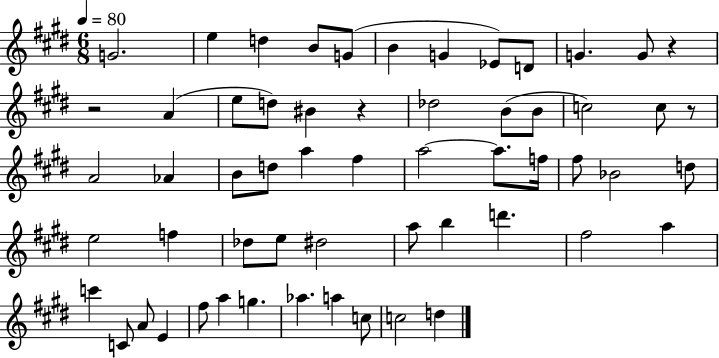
{
  \clef treble
  \numericTimeSignature
  \time 6/8
  \key e \major
  \tempo 4 = 80
  g'2. | e''4 d''4 b'8 g'8( | b'4 g'4 ees'8) d'8 | g'4. g'8 r4 | \break r2 a'4( | e''8 d''8) bis'4 r4 | des''2 b'8( b'8 | c''2) c''8 r8 | \break a'2 aes'4 | b'8 d''8 a''4 fis''4 | a''2~ a''8. f''16 | fis''8 bes'2 d''8 | \break e''2 f''4 | des''8 e''8 dis''2 | a''8 b''4 d'''4. | fis''2 a''4 | \break c'''4 c'8 a'8 e'4 | fis''8 a''4 g''4. | aes''4. a''4 c''8 | c''2 d''4 | \break \bar "|."
}